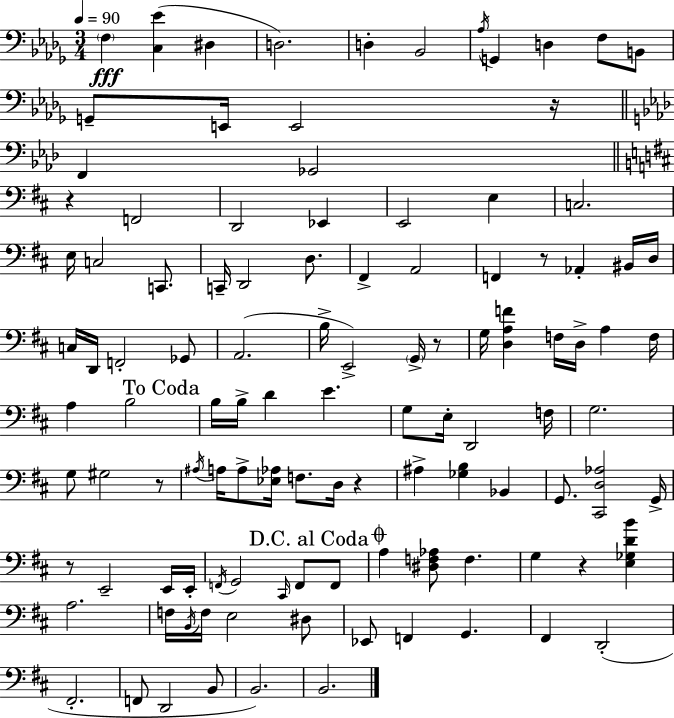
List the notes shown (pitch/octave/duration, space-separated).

F3/q [C3,Eb4]/q D#3/q D3/h. D3/q Bb2/h {Ab3/s} G2/q D3/q F3/e B2/e G2/e E2/s E2/h R/s F2/q Gb2/h R/q F2/h D2/h Eb2/q E2/h E3/q C3/h. E3/s C3/h C2/e. C2/s D2/h D3/e. F#2/q A2/h F2/q R/e Ab2/q B#2/s D3/s C3/s D2/s F2/h Gb2/e A2/h. B3/s E2/h G2/s R/e G3/s [D3,A3,F4]/q F3/s D3/s A3/q F3/s A3/q B3/h B3/s B3/s D4/q E4/q. G3/e E3/s D2/h F3/s G3/h. G3/e G#3/h R/e {A#3/s} A3/s A3/e [Eb3,Ab3]/s F3/e. D3/s R/q A#3/q [Gb3,B3]/q Bb2/q G2/e. [C#2,D3,Ab3]/h G2/s R/e E2/h E2/s E2/s {F2/s} G2/h {C#2/s} F2/e F2/e A3/q [D#3,F3,Ab3]/e F3/q. G3/q R/q [E3,Gb3,D4,B4]/q A3/h. F3/s {B2/s} F3/s E3/h D#3/e Eb2/e F2/q G2/q. F#2/q D2/h F#2/h. F2/e D2/h B2/e B2/h. B2/h.